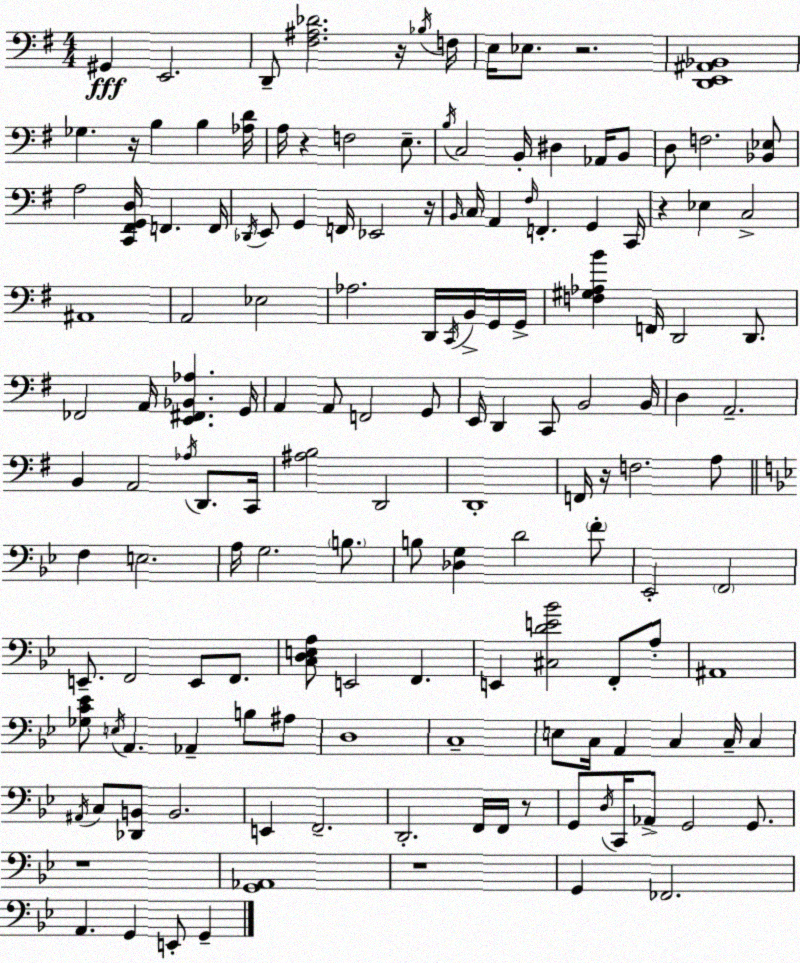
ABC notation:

X:1
T:
M:4/4
L:1/8
K:Em clef=bass
!fff!^G,,2 E,,6 | !tenuto!D,, [F,^A,_D]6 z/2 {/_B,/2} =F,/2 | E,/2 _E,3/2 z6 | [D,,E,,^A,,_B,,]8 |
_G,3 z/2 B,2 B,2 [_A,D]/2 | A,/2 z2 =F,4 !tenuto!E,3/2 | {/B,/2} C,4 .B,,/2 ^D,2 _A,,/2 B,, | D, =F,6 [_B,,_E,] |
A,4 [C,,F,,G,,D,]/2 =F,,3 =F,,/2 | {/_D,,/2} E,, G,,2 =F,,/2 _E,,4 z/2 | {B,,/2} C,/2 A,,2 {F,/2} .=F,,3 G,,2 C,,/2 | z2 _E,2 !accent!C,4 |
^A,,8 | A,,4 _E,4 | _A,6 D,,/2 {/C,,/2} !accent!B,,/2 G,,/2 !accent!G,,/2 | [=F,^G,_A,B]2 =F,,/2 D,,4 D,,3/2 |
_F,,4 A,,/2 [E,,^F,,_B,,_A,]3 G,,/2 | A,,2 A,, =F,,4 G,, | E,,/2 D,,2 C,, B,,4 B,,/2 | D,2 !tenuto!A,,6 |
B,,2 A,,4 {/_A,/2} D,,3/2 C,,/2 | [^A,B,]4 D,,4 | .D,,8 | =F,,/2 z/2 =F,6 A, ||
K:Bb clef=bass
F,2 =E,6 | A,/2 G,6 =B,3/2 | =B, [_D,G,]2 =D4 .F | .E,,4 F,,4 |
!tenuto!=E,,3/2 F,,4 =E,, F,,3/2 | [C,D,=E,A,] =E,,4 F,,3 | =E,,2 [^C,D=EB]4 .F,, .A, | ^A,,8 |
[_G,CE] {/=E,/2} A,,3 !tenuto!_A,,2 =B, ^A, | D,8 | !tenuto!C,8 | =E, C,/2 A,,2 C,2 !tenuto!C,/2 C,2 |
{/^A,,/2} C, [_D,,=B,,] =B,,6 | =E,,2 !tenuto!F,,6 | .D,,6 F,,/2 F,,/2 z | G,, {/D,/2} C,,/2 !accent!_A,, G,,4 G,,3/2 |
z8 | [G,,_A,,]8 | z8 | G,,2 _F,,6 |
A,,3 G,,2 .=E,, !tenuto!G,,2 |]